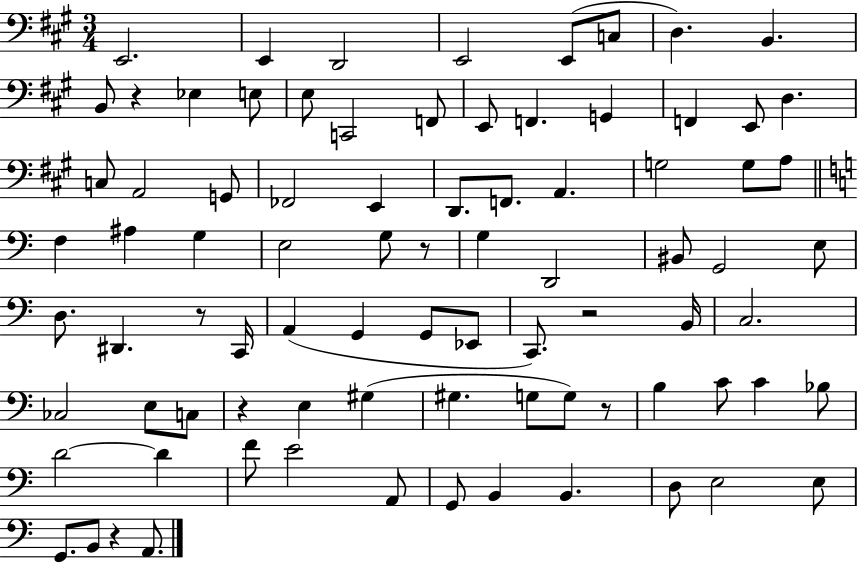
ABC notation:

X:1
T:
M:3/4
L:1/8
K:A clef=bass
E,,6 | E,,2 D,,4 | E,,4 (E,, =C, | D,3) B,,3 |
B,, z2 _E,2 =E, | E, =C,,4 =F,, | E,, =F,,3 =G,,2 | =F,,2 E,, D,3 |
=C, A,,4 =G,, | _F,,4 E,,2 | D,,3/2 =F,,3/2 A,,3 | =G,4 =G, A, ||
K:C clef=bass
F,2 ^A,2 G,2 | E,4 G, z | G,2 D,,4 | ^B,, G,,4 E, |
D,3/2 ^D,,3 z C,,/2 | (A,,2 G,,2 G,, _E,, | C,,3/2) z4 B,,/2 | C,6 |
_C,4 E, =C, | z2 E,2 (^G,2 | ^G,3 =G, =G,) z | B,2 C C2 _B, |
D4- D2 | F E4 A,, | G,, B,,2 B,,3 | D, E,4 E, |
G,,3/2 B,, z2 A,,3/2 |]